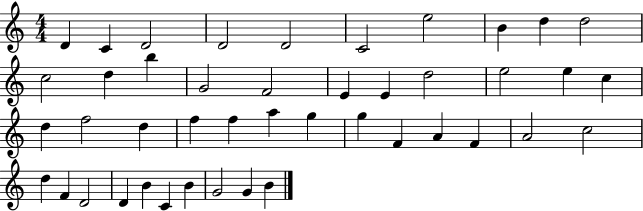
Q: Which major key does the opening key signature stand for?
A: C major